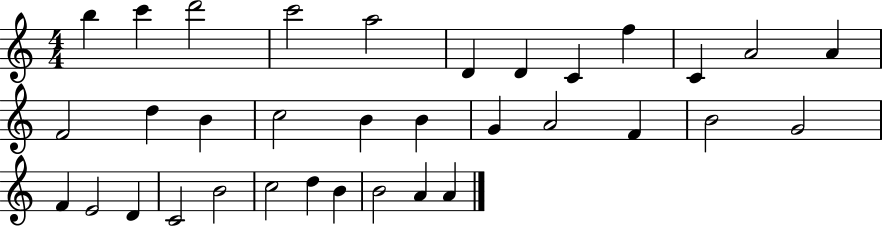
{
  \clef treble
  \numericTimeSignature
  \time 4/4
  \key c \major
  b''4 c'''4 d'''2 | c'''2 a''2 | d'4 d'4 c'4 f''4 | c'4 a'2 a'4 | \break f'2 d''4 b'4 | c''2 b'4 b'4 | g'4 a'2 f'4 | b'2 g'2 | \break f'4 e'2 d'4 | c'2 b'2 | c''2 d''4 b'4 | b'2 a'4 a'4 | \break \bar "|."
}